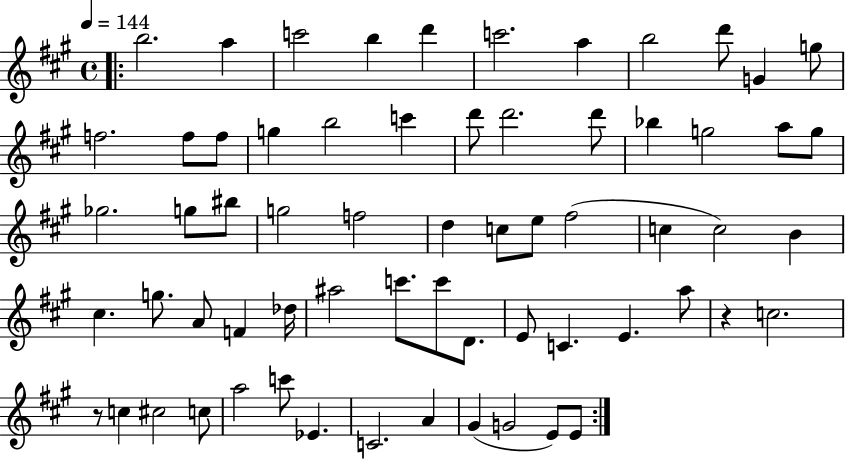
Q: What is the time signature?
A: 4/4